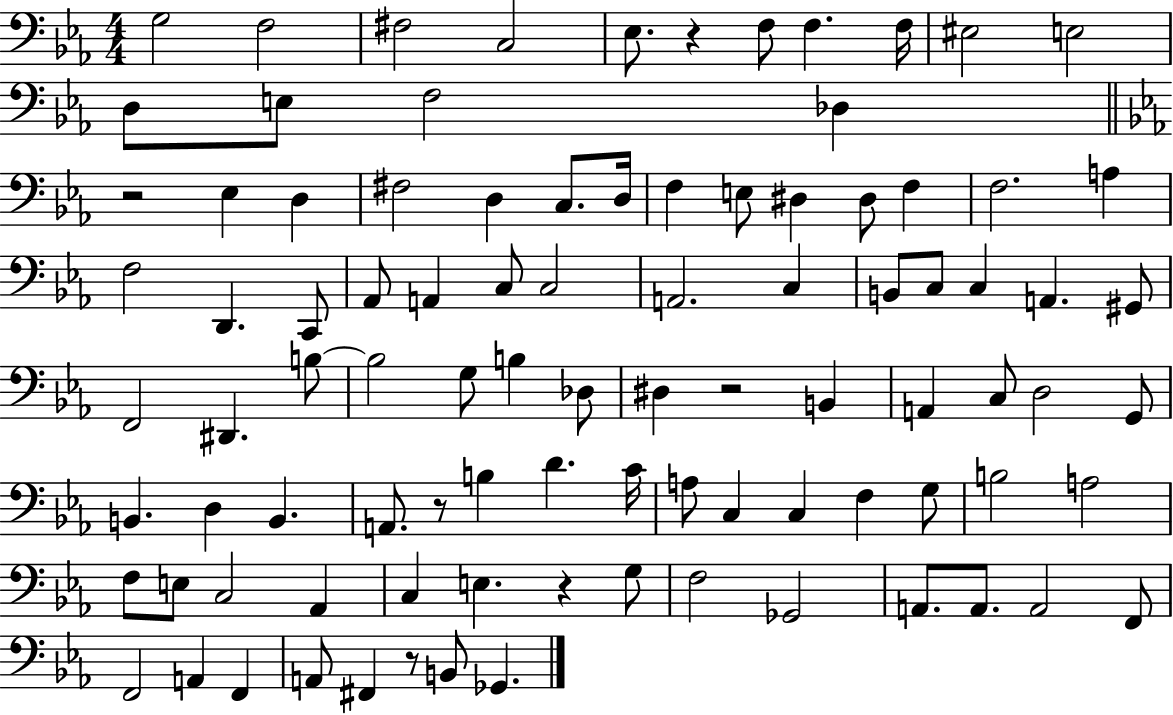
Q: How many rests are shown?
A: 6